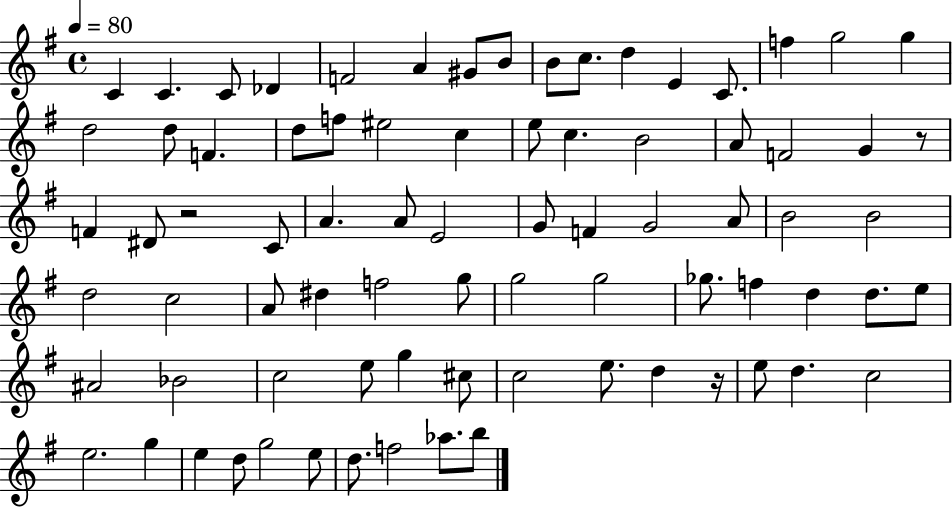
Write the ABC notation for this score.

X:1
T:
M:C
L:1/8
Q:1/4=80
K:G
C2 C3 C _D2 | =F4 A2 ^G B | B c3/2 d2 E2 C3/2 | =f2 g4 g2 |
d4 d =F3 | d =f ^e4 c2 | e c3 B4 | A =F4 G2 z |
=F2 ^D z4 C | A3 A E4 | G =F2 G4 A | B4 B4 |
d4 c4 | A ^d2 =f4 g | g4 g4 | _g3/2 =f2 d2 d3/2 e |
^A4 _B4 | c4 e g2 ^c | c4 e3/2 d2 z/2 | e d3 c4 |
e6 g2 | e2 d g4 e | d3/2 =f4 _a3/2 b |]